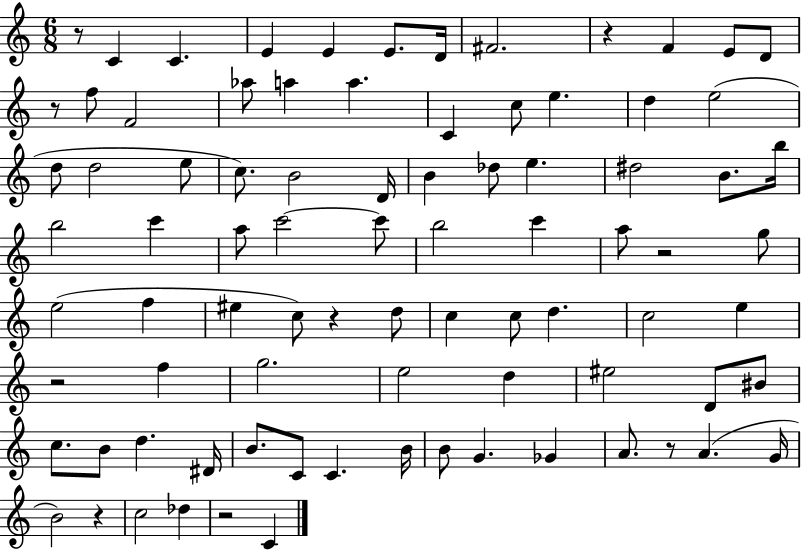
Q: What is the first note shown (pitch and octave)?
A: C4